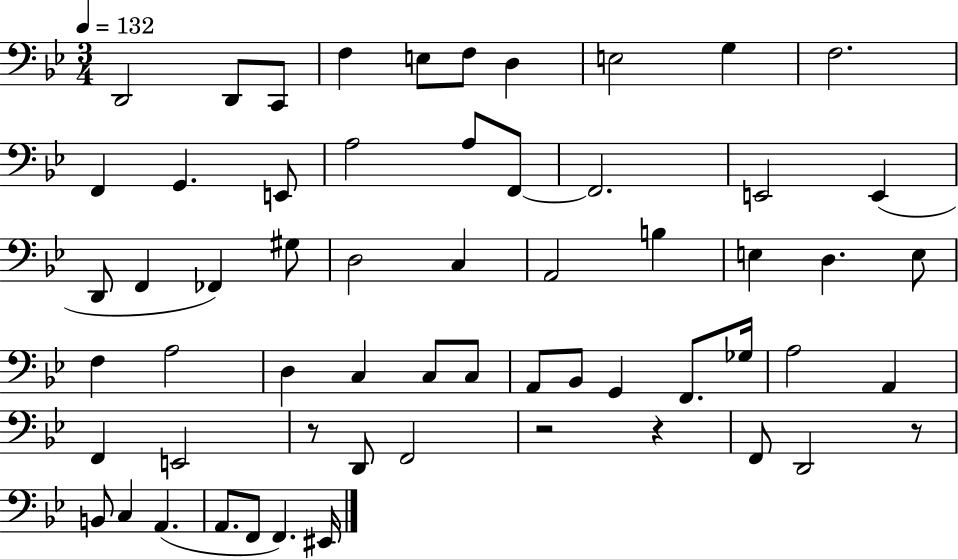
D2/h D2/e C2/e F3/q E3/e F3/e D3/q E3/h G3/q F3/h. F2/q G2/q. E2/e A3/h A3/e F2/e F2/h. E2/h E2/q D2/e F2/q Fb2/q G#3/e D3/h C3/q A2/h B3/q E3/q D3/q. E3/e F3/q A3/h D3/q C3/q C3/e C3/e A2/e Bb2/e G2/q F2/e. Gb3/s A3/h A2/q F2/q E2/h R/e D2/e F2/h R/h R/q F2/e D2/h R/e B2/e C3/q A2/q. A2/e. F2/e F2/q. E#2/s